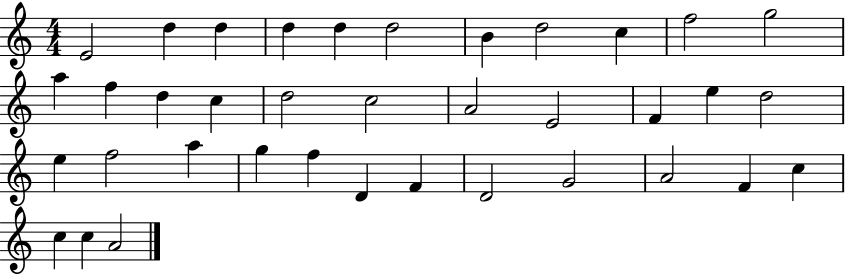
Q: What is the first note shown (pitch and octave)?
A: E4